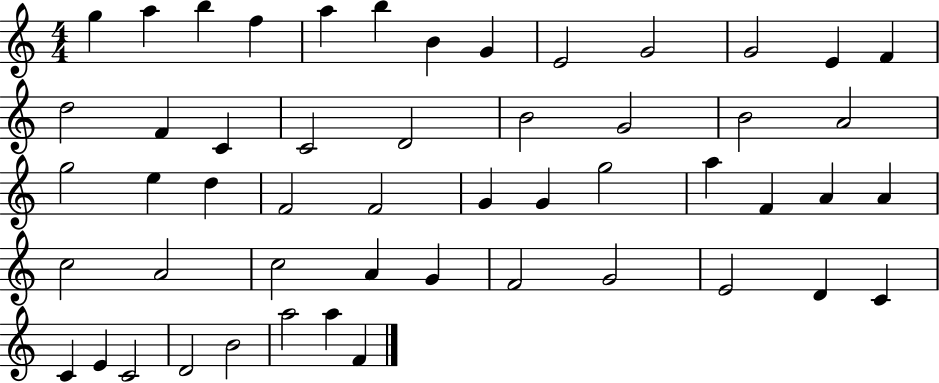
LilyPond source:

{
  \clef treble
  \numericTimeSignature
  \time 4/4
  \key c \major
  g''4 a''4 b''4 f''4 | a''4 b''4 b'4 g'4 | e'2 g'2 | g'2 e'4 f'4 | \break d''2 f'4 c'4 | c'2 d'2 | b'2 g'2 | b'2 a'2 | \break g''2 e''4 d''4 | f'2 f'2 | g'4 g'4 g''2 | a''4 f'4 a'4 a'4 | \break c''2 a'2 | c''2 a'4 g'4 | f'2 g'2 | e'2 d'4 c'4 | \break c'4 e'4 c'2 | d'2 b'2 | a''2 a''4 f'4 | \bar "|."
}